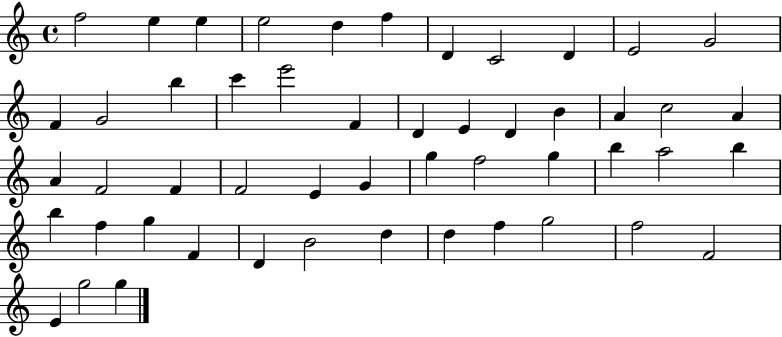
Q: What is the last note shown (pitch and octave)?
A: G5